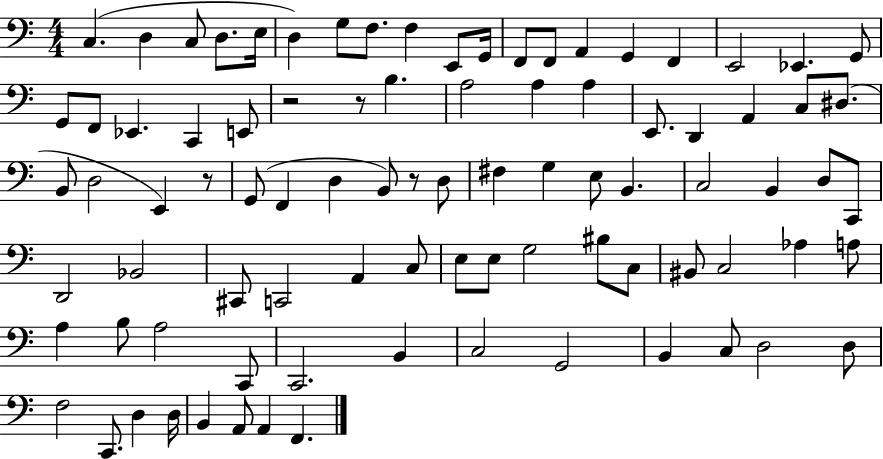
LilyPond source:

{
  \clef bass
  \numericTimeSignature
  \time 4/4
  \key c \major
  c4.( d4 c8 d8. e16 | d4) g8 f8. f4 e,8 g,16 | f,8 f,8 a,4 g,4 f,4 | e,2 ees,4. g,8 | \break g,8 f,8 ees,4. c,4 e,8 | r2 r8 b4. | a2 a4 a4 | e,8. d,4 a,4 c8 dis8.( | \break b,8 d2 e,4) r8 | g,8( f,4 d4 b,8) r8 d8 | fis4 g4 e8 b,4. | c2 b,4 d8 c,8 | \break d,2 bes,2 | cis,8 c,2 a,4 c8 | e8 e8 g2 bis8 c8 | bis,8 c2 aes4 a8 | \break a4 b8 a2 c,8 | c,2. b,4 | c2 g,2 | b,4 c8 d2 d8 | \break f2 c,8. d4 d16 | b,4 a,8 a,4 f,4. | \bar "|."
}